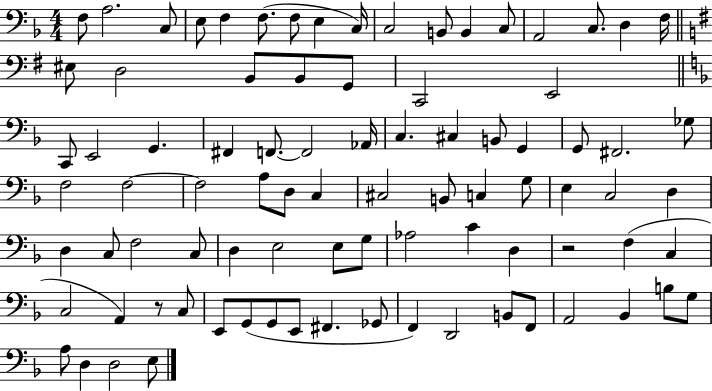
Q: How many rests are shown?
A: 2